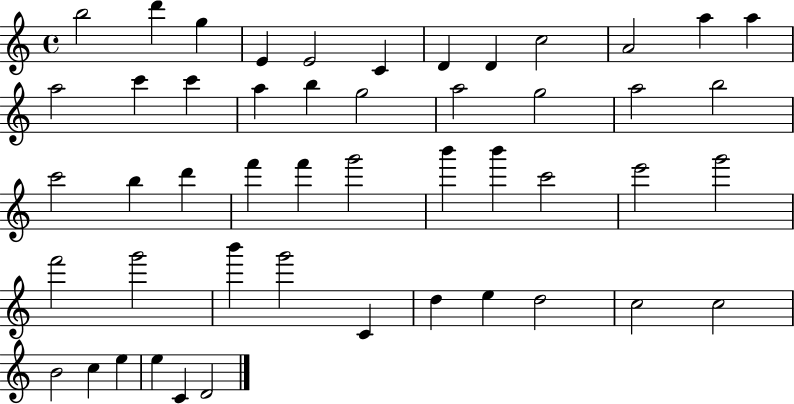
B5/h D6/q G5/q E4/q E4/h C4/q D4/q D4/q C5/h A4/h A5/q A5/q A5/h C6/q C6/q A5/q B5/q G5/h A5/h G5/h A5/h B5/h C6/h B5/q D6/q F6/q F6/q G6/h B6/q B6/q C6/h E6/h G6/h F6/h G6/h B6/q G6/h C4/q D5/q E5/q D5/h C5/h C5/h B4/h C5/q E5/q E5/q C4/q D4/h